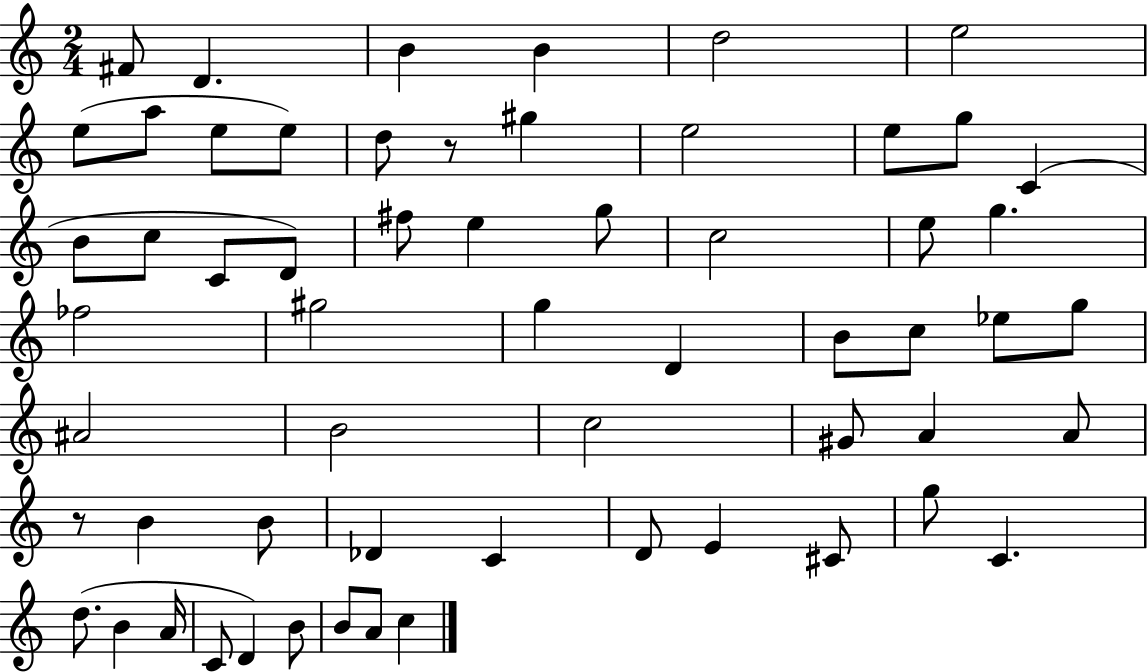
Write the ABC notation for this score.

X:1
T:
M:2/4
L:1/8
K:C
^F D3 | B2 B2 | d4 | e4 |
(e a e e) | d z ^g2 | e4 | e g (C2 |
B c C D) | ^f e2 g | c4 | e g3 |
_f4 | ^g4 | g2 D2 | B c _e g |
^A4 | B4 | c4 | ^G A2 A |
z B2 B | _D2 C2 | D E2 ^C | g C3 |
(d3/2 B2 A/2 | C D2) B | B A c2 |]